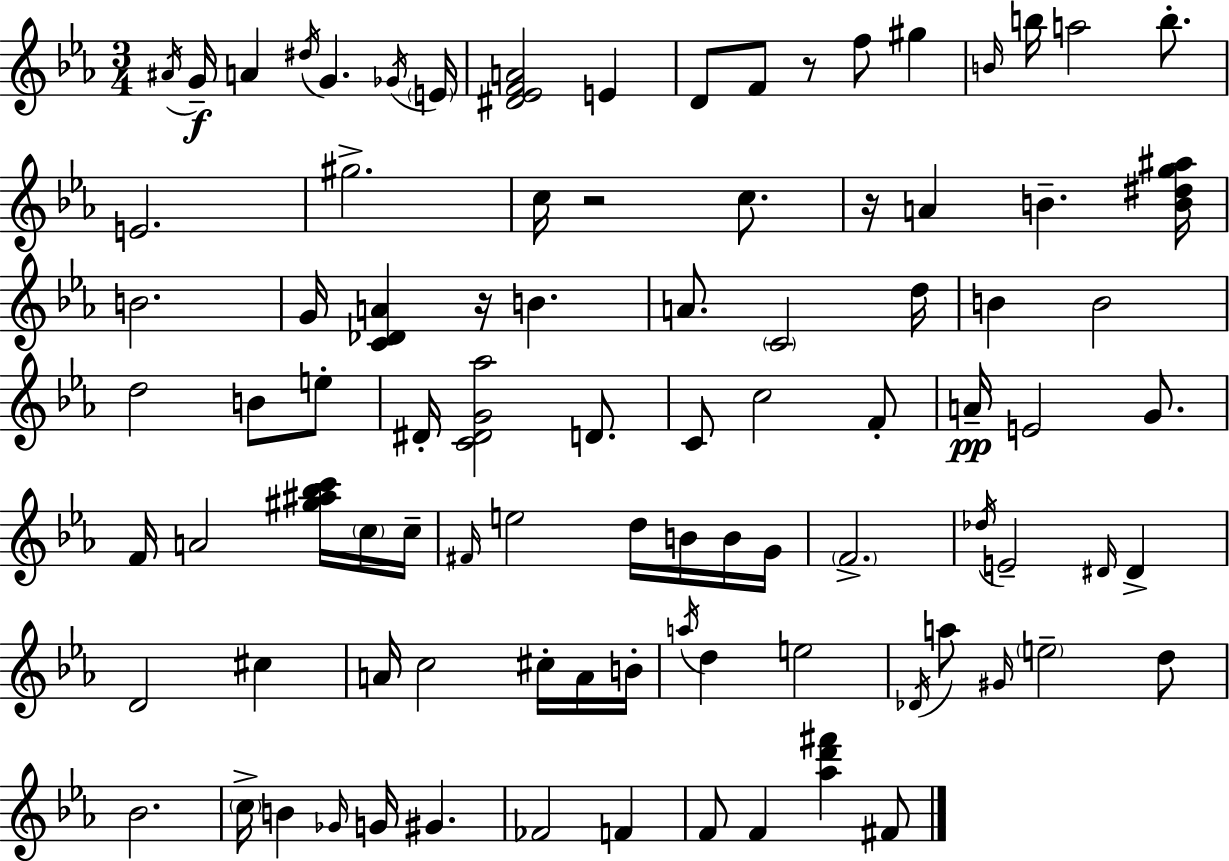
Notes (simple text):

{A#4/s} G4/s A4/q {D#5/s} G4/q. {Gb4/s} E4/s [D#4,Eb4,F4,A4]/h E4/q D4/e F4/e R/e F5/e G#5/q {B4/s} B5/s A5/h B5/e. E4/h. G#5/h. C5/s R/h C5/e. R/s A4/q B4/q. [B4,D#5,G5,A#5]/s B4/h. G4/s [C4,Db4,A4]/q R/s B4/q. A4/e. C4/h D5/s B4/q B4/h D5/h B4/e E5/e D#4/s [C4,D#4,G4,Ab5]/h D4/e. C4/e C5/h F4/e A4/s E4/h G4/e. F4/s A4/h [G#5,A#5,Bb5,C6]/s C5/s C5/s {F#4/s} E5/h D5/s B4/s B4/s G4/s F4/h. {Db5/s} E4/h {D#4/s} D#4/q D4/h C#5/q A4/s C5/h C#5/s A4/s B4/s {A5/s} D5/q E5/h {Db4/s} A5/e {G#4/s} E5/h D5/e Bb4/h. C5/s B4/q {Gb4/s} G4/s G#4/q. Fb4/h F4/q F4/e F4/q [Ab5,D6,F#6]/q F#4/e